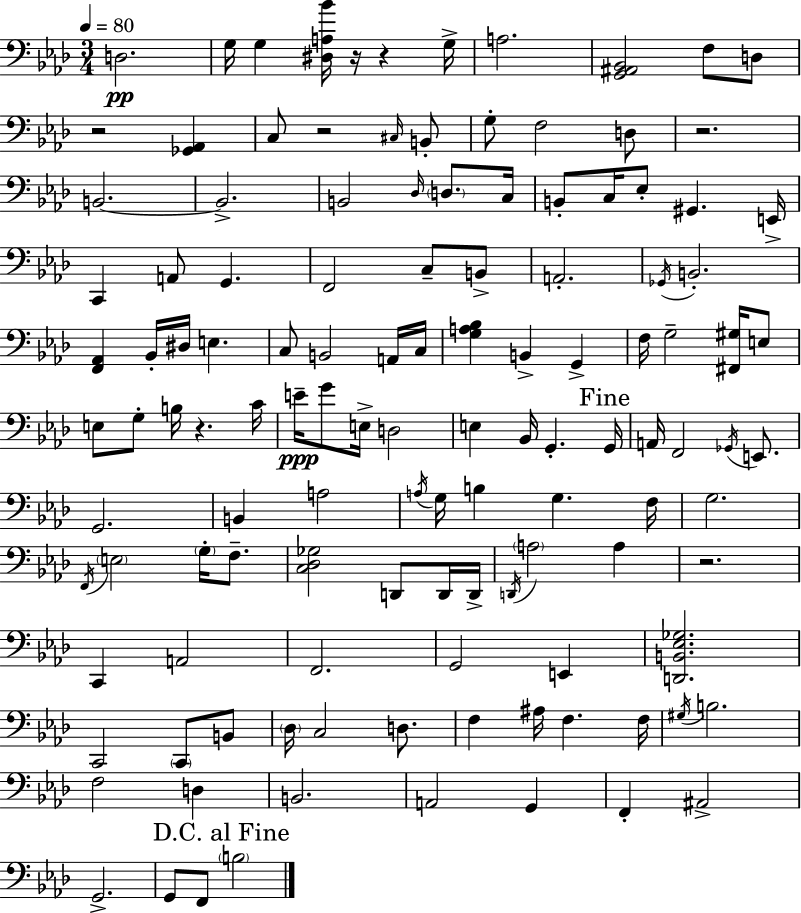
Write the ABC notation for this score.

X:1
T:
M:3/4
L:1/8
Q:1/4=80
K:Fm clef=bass
!pp!=D,6 | G,/2 G,2 [^D,=A,B]/2 z/2 z2 !accent!G,/2 | =A,6 | [G,,^A,,B,,]4 F, =D, |
z4 [_G,,A,,]2 | C, z4 {^C,/2} .=B,, | .G, F,4 =D, | z6 |
=B,,6- | !accent!=B,,6 | =B,,4 {D,/2} =D,3/2 C,/2 | .=B,, C,/2 .E, ^G,,3 !accent!=E,,/2 |
C,,2 =A,, G,,3 | F,,4 !tenuto!C, !accent!=B,, | .=A,,6 | {/_G,,/2} .=B,,6 |
[F,,A,,]2 .B,,/2 ^D,/2 =E,3 | C, =B,,4 =A,,/2 C,/2 | [G,=A,B,]2 !accent!=B,,2 !accent!G,,2 | F,/2 !tenuto!G,4 [^F,,^G,]/2 =E, |
=E, .G, =B,/2 z3 C/2 | !ppp!!tenuto!=E/2 G !accent!=E,/2 =D,4 | =E,2 B,,/2 .G,,3 G,,/2 "^Fine"| =A,,/2 F,,4 {/_G,,/2} =E,,3/2 |
G,,6 | =B,,2 =A,4 | {/=A,/2} G,/2 =B,2 G,3 F,/2 | G,6 |
{/F,,/2} =E,4 .G,/2 !tenuto!F,3/2 | [C,D,_G,]4 =D,, =D,,/2 !accent!=D,,/2 | {/=D,,/2} =A,4 =A,2 | z6 |
C,,2 =A,,4 | F,,6 | G,,4 =E,,2 | [=D,,=B,,E,_G,]6 |
C,,4 C,, =B,, | D,/2 C,4 =D,3/2 | F,2 ^A,/2 F,3 F,/2 | {/^G,/2} =B,6 |
F,4 =D,2 | =B,,6 | =A,,4 G,,2 | .F,,2 !accent!^A,,4 |
!accent!G,,6 | G,, F,, =B,4 "^D.C. al Fine"|]